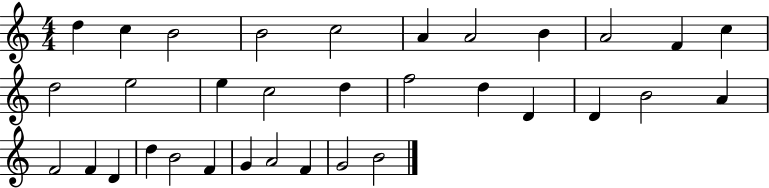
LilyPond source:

{
  \clef treble
  \numericTimeSignature
  \time 4/4
  \key c \major
  d''4 c''4 b'2 | b'2 c''2 | a'4 a'2 b'4 | a'2 f'4 c''4 | \break d''2 e''2 | e''4 c''2 d''4 | f''2 d''4 d'4 | d'4 b'2 a'4 | \break f'2 f'4 d'4 | d''4 b'2 f'4 | g'4 a'2 f'4 | g'2 b'2 | \break \bar "|."
}